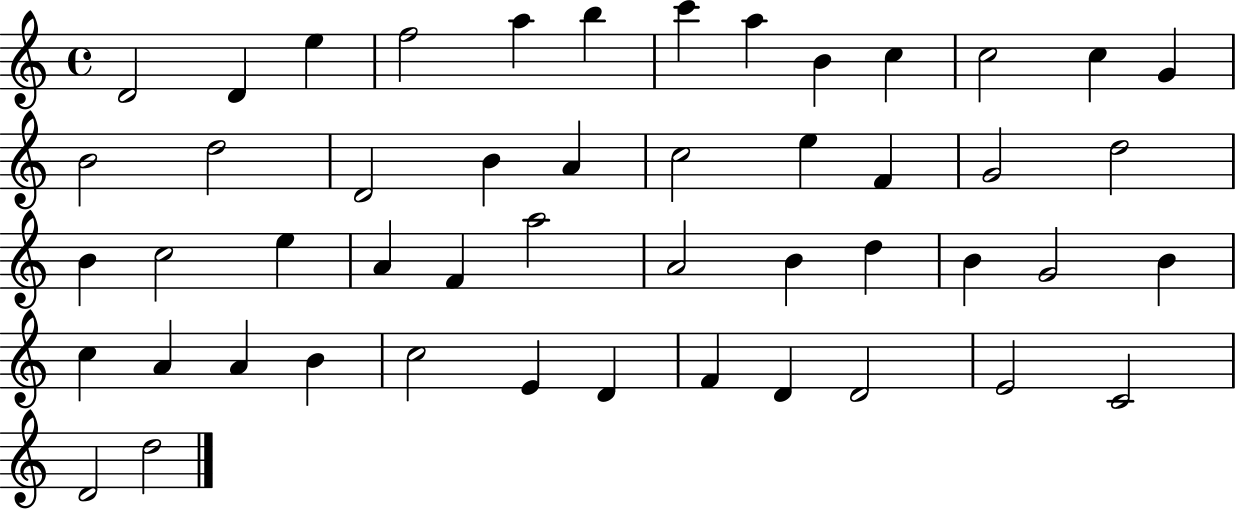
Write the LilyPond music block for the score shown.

{
  \clef treble
  \time 4/4
  \defaultTimeSignature
  \key c \major
  d'2 d'4 e''4 | f''2 a''4 b''4 | c'''4 a''4 b'4 c''4 | c''2 c''4 g'4 | \break b'2 d''2 | d'2 b'4 a'4 | c''2 e''4 f'4 | g'2 d''2 | \break b'4 c''2 e''4 | a'4 f'4 a''2 | a'2 b'4 d''4 | b'4 g'2 b'4 | \break c''4 a'4 a'4 b'4 | c''2 e'4 d'4 | f'4 d'4 d'2 | e'2 c'2 | \break d'2 d''2 | \bar "|."
}